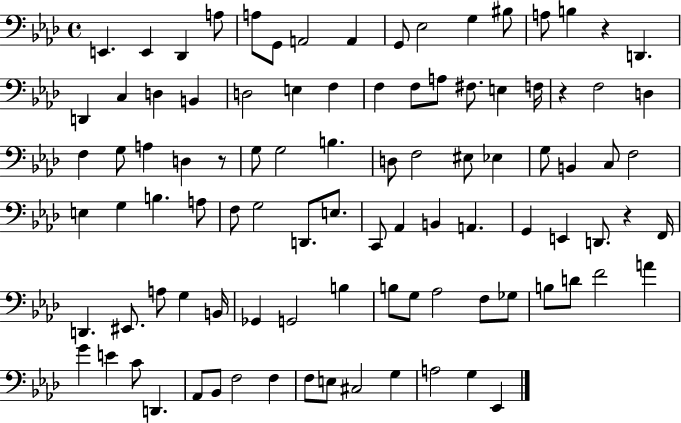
X:1
T:
M:C
L:1/8
K:Ab clef=bass
=E,,3 =E,,2 D,,2 =A, | =A, G,, =A,,4 =A,,2 | G,, E,4 G,2 ^B, | =A, =B,2 z2 =D,,3 |
=D,,2 C,2 =D,2 =B,,2 | =D,4 =E,2 F,2 | F,2 F, =A, ^F,3/2 =E,2 =F,/2 | z2 F,4 =D,2 |
F,2 G, =A,2 =D,2 z | G, G,4 =B,3 | =D, F,4 ^E, _E,2 | G, =B,,2 C, F,4 |
=E,2 G,2 =B,3 =A, | F, G,4 =D,,3/2 =E,3/2 | C,, A,,2 =B,,2 =A,,3 | G,,2 =E,,2 =D,,3/2 z2 F,,/2 |
=D,,3 ^E,,3/2 =A, G,2 =B,,/2 | _G,,2 =G,,4 =B,2 | =B, G, A,4 F, _G, | =B, =D F4 =A2 |
G2 =E2 C =D,,3 | A,, B,, F,4 F,2 | F, =E, ^C,4 G,2 | =A,4 G,2 E,,2 |]